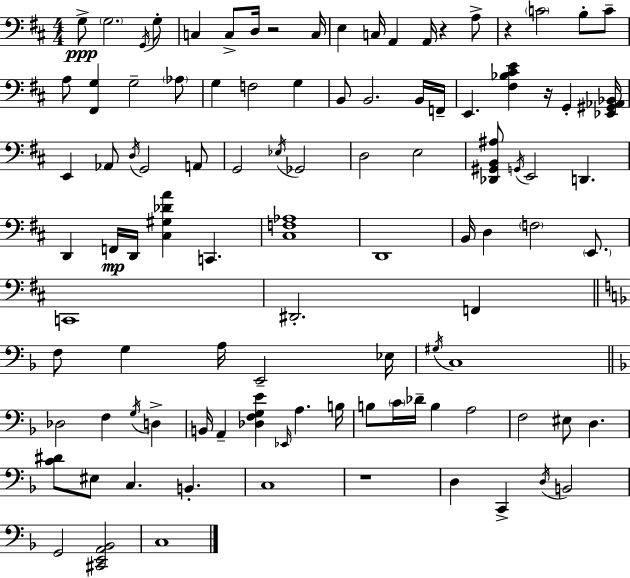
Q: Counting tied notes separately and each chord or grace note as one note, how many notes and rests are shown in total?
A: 101